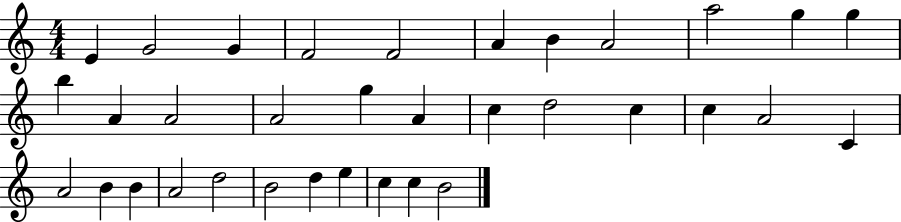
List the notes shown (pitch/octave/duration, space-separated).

E4/q G4/h G4/q F4/h F4/h A4/q B4/q A4/h A5/h G5/q G5/q B5/q A4/q A4/h A4/h G5/q A4/q C5/q D5/h C5/q C5/q A4/h C4/q A4/h B4/q B4/q A4/h D5/h B4/h D5/q E5/q C5/q C5/q B4/h